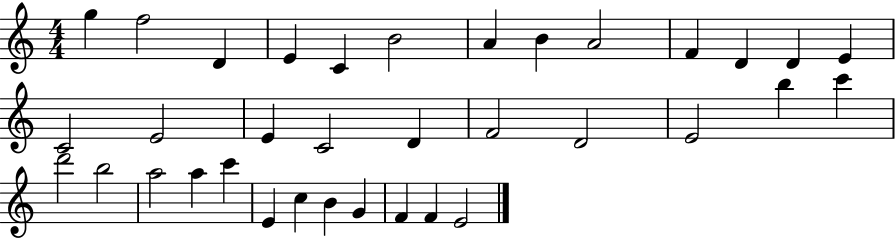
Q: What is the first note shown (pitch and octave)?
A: G5